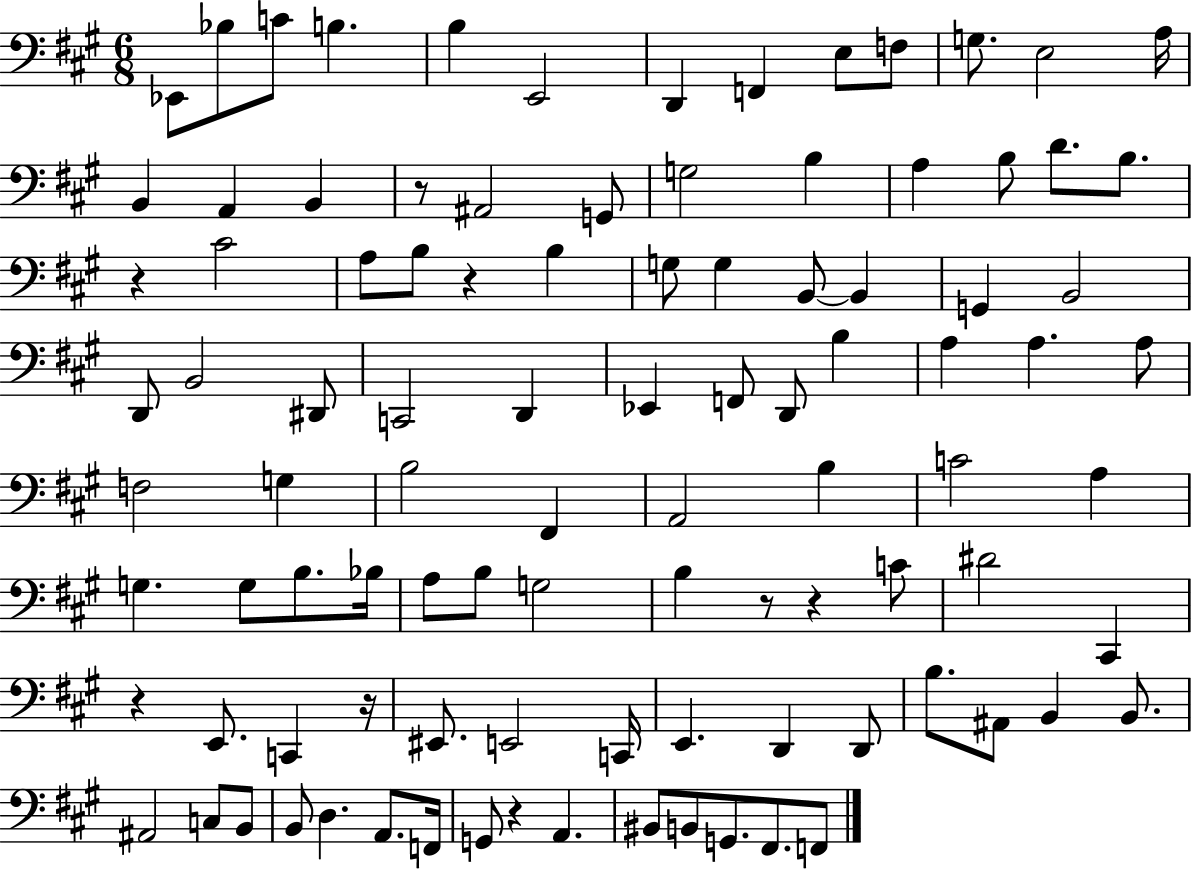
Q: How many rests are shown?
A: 8